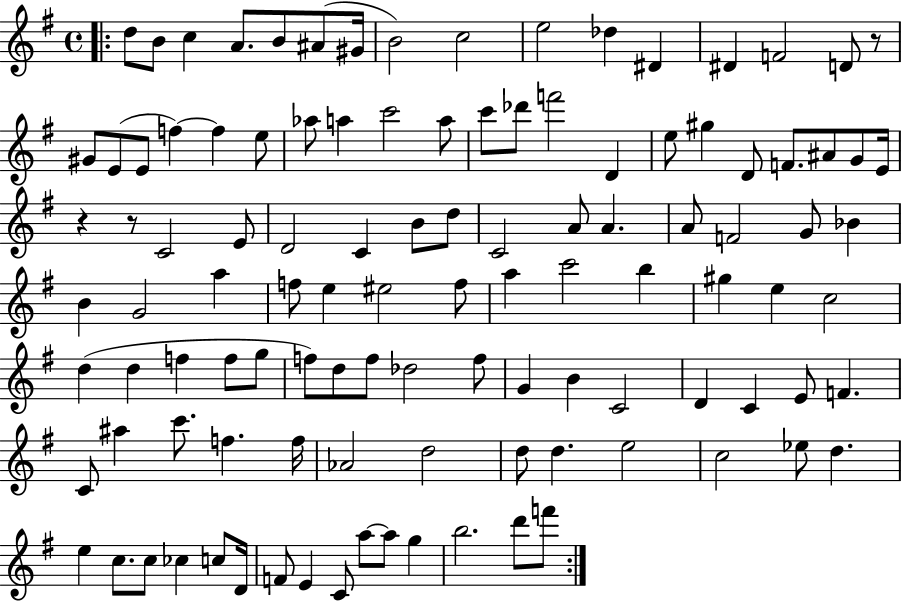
X:1
T:
M:C
L:1/8
K:G
|: d B c2 A3/2 B (^A ^G/2 | B4) c4 | e4 _d2 ^D2 | ^D2 =F4 =D z |
^G (E E =f2-) =f2 e | _a =a2 c'4 =a | c' _d' =f'4 =D2 | e ^g2 D =F3/2 ^A =G E/2 |
z2 z C4 E | D4 C2 B d | C4 A A3 | A =F4 G _B2 |
B2 G4 a2 | =f e2 ^e4 =f | a2 c'4 b2 | ^g2 e2 c4 |
(d2 d2 =f2 =f g | =f) d =f _d4 =f | G2 B2 C4 | D2 C2 E =F3 |
C ^a2 c'3/2 =f3 =f/2 | _A4 d4 | d d3 e4 | c4 _e d3 |
e2 c3/2 c _c2 =c D/2 | =F E2 C a- a g2 | b6 d' =f' :|